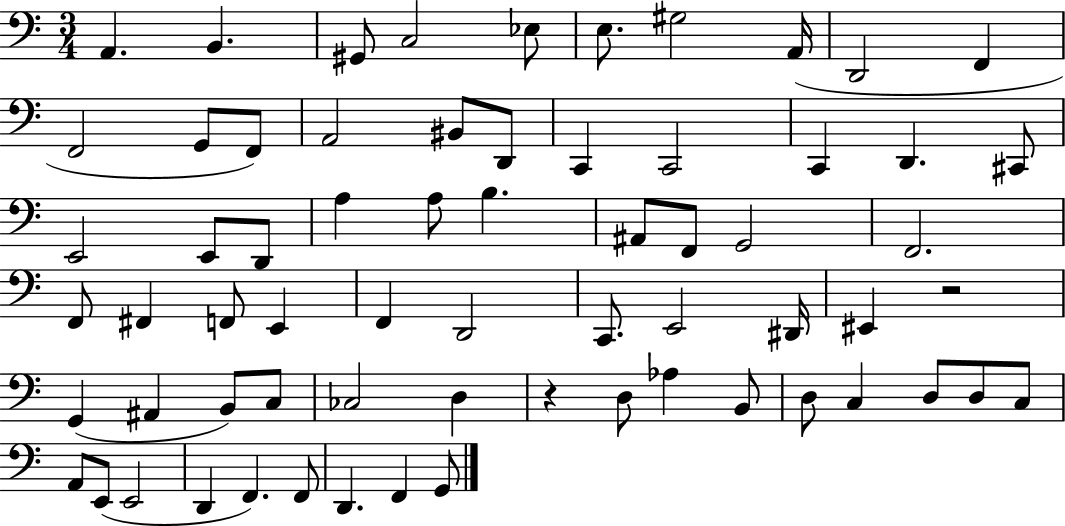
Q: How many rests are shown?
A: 2